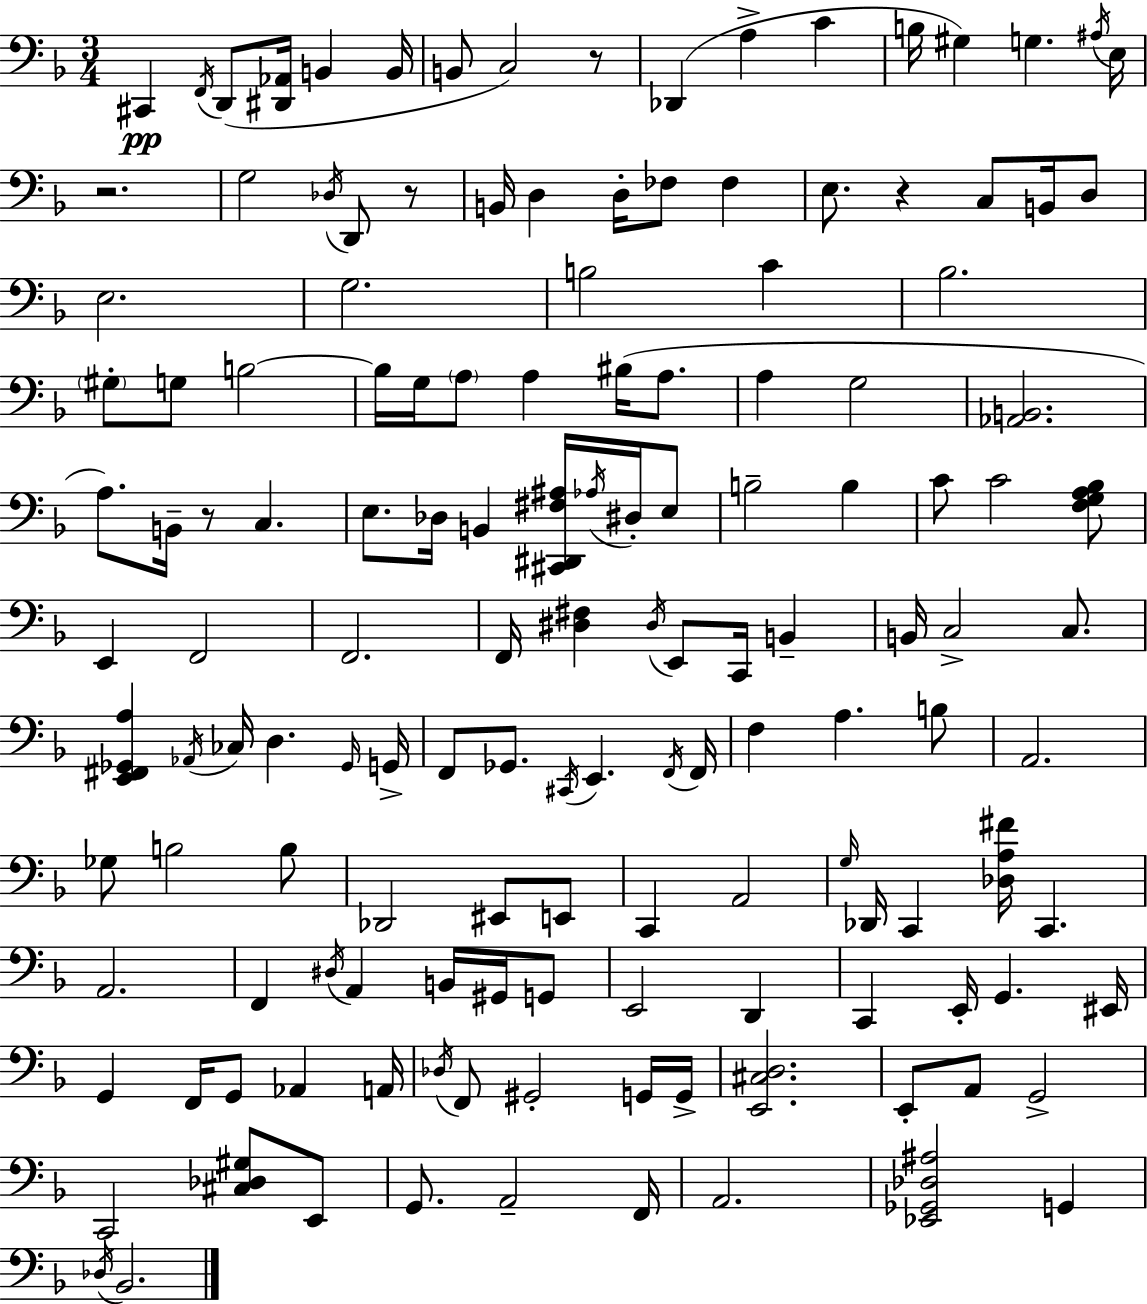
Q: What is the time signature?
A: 3/4